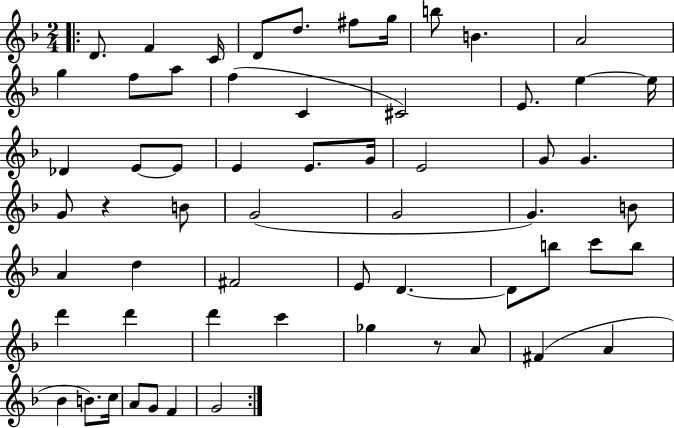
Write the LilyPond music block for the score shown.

{
  \clef treble
  \numericTimeSignature
  \time 2/4
  \key f \major
  \repeat volta 2 { \bar ".|:" d'8. f'4 c'16 | d'8 d''8. fis''8 g''16 | b''8 b'4. | a'2 | \break g''4 f''8 a''8 | f''4( c'4 | cis'2) | e'8. e''4~ e''16 | \break des'4 e'8~ e'8 | e'4 e'8. g'16 | e'2 | g'8 g'4. | \break g'8 r4 b'8 | g'2( | g'2 | g'4.) b'8 | \break a'4 d''4 | fis'2 | e'8 d'4.~ | d'8 b''8 c'''8 b''8 | \break d'''4 d'''4 | d'''4 c'''4 | ges''4 r8 a'8 | fis'4( a'4 | \break bes'4 b'8.) c''16 | a'8 g'8 f'4 | g'2 | }
}